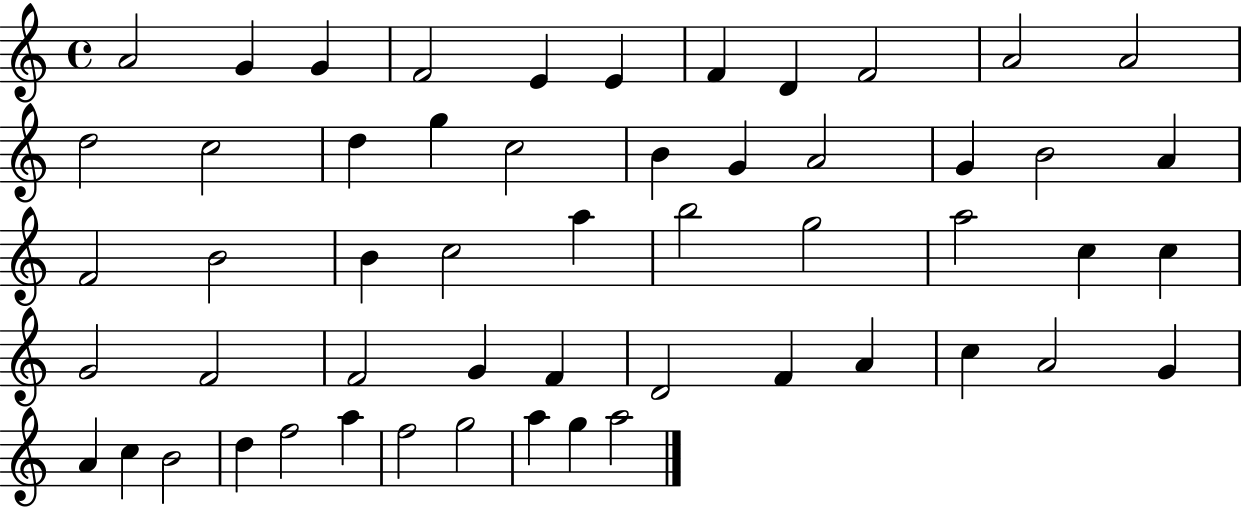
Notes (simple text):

A4/h G4/q G4/q F4/h E4/q E4/q F4/q D4/q F4/h A4/h A4/h D5/h C5/h D5/q G5/q C5/h B4/q G4/q A4/h G4/q B4/h A4/q F4/h B4/h B4/q C5/h A5/q B5/h G5/h A5/h C5/q C5/q G4/h F4/h F4/h G4/q F4/q D4/h F4/q A4/q C5/q A4/h G4/q A4/q C5/q B4/h D5/q F5/h A5/q F5/h G5/h A5/q G5/q A5/h